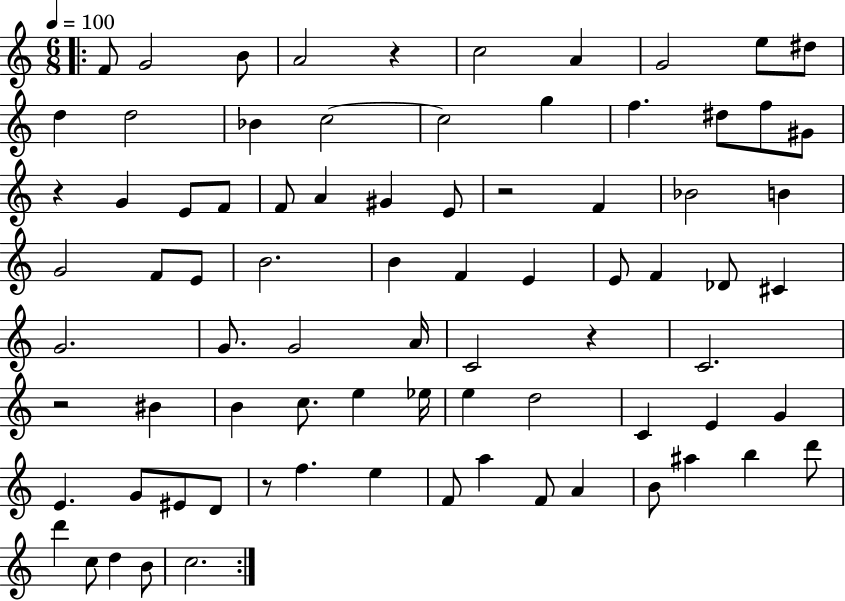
{
  \clef treble
  \numericTimeSignature
  \time 6/8
  \key c \major
  \tempo 4 = 100
  \repeat volta 2 { \bar ".|:" f'8 g'2 b'8 | a'2 r4 | c''2 a'4 | g'2 e''8 dis''8 | \break d''4 d''2 | bes'4 c''2~ | c''2 g''4 | f''4. dis''8 f''8 gis'8 | \break r4 g'4 e'8 f'8 | f'8 a'4 gis'4 e'8 | r2 f'4 | bes'2 b'4 | \break g'2 f'8 e'8 | b'2. | b'4 f'4 e'4 | e'8 f'4 des'8 cis'4 | \break g'2. | g'8. g'2 a'16 | c'2 r4 | c'2. | \break r2 bis'4 | b'4 c''8. e''4 ees''16 | e''4 d''2 | c'4 e'4 g'4 | \break e'4. g'8 eis'8 d'8 | r8 f''4. e''4 | f'8 a''4 f'8 a'4 | b'8 ais''4 b''4 d'''8 | \break d'''4 c''8 d''4 b'8 | c''2. | }
}